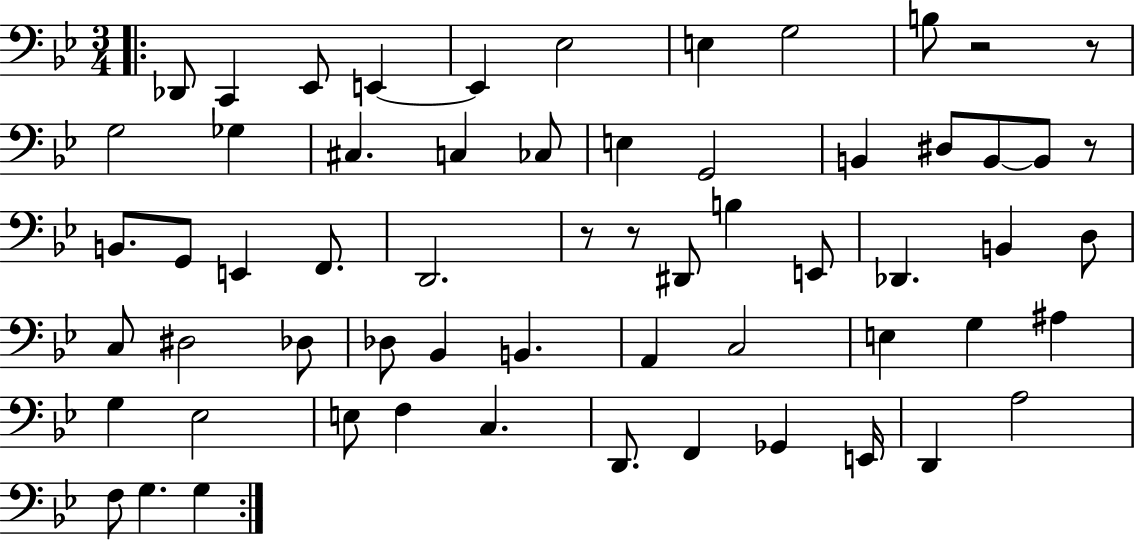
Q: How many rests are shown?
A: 5